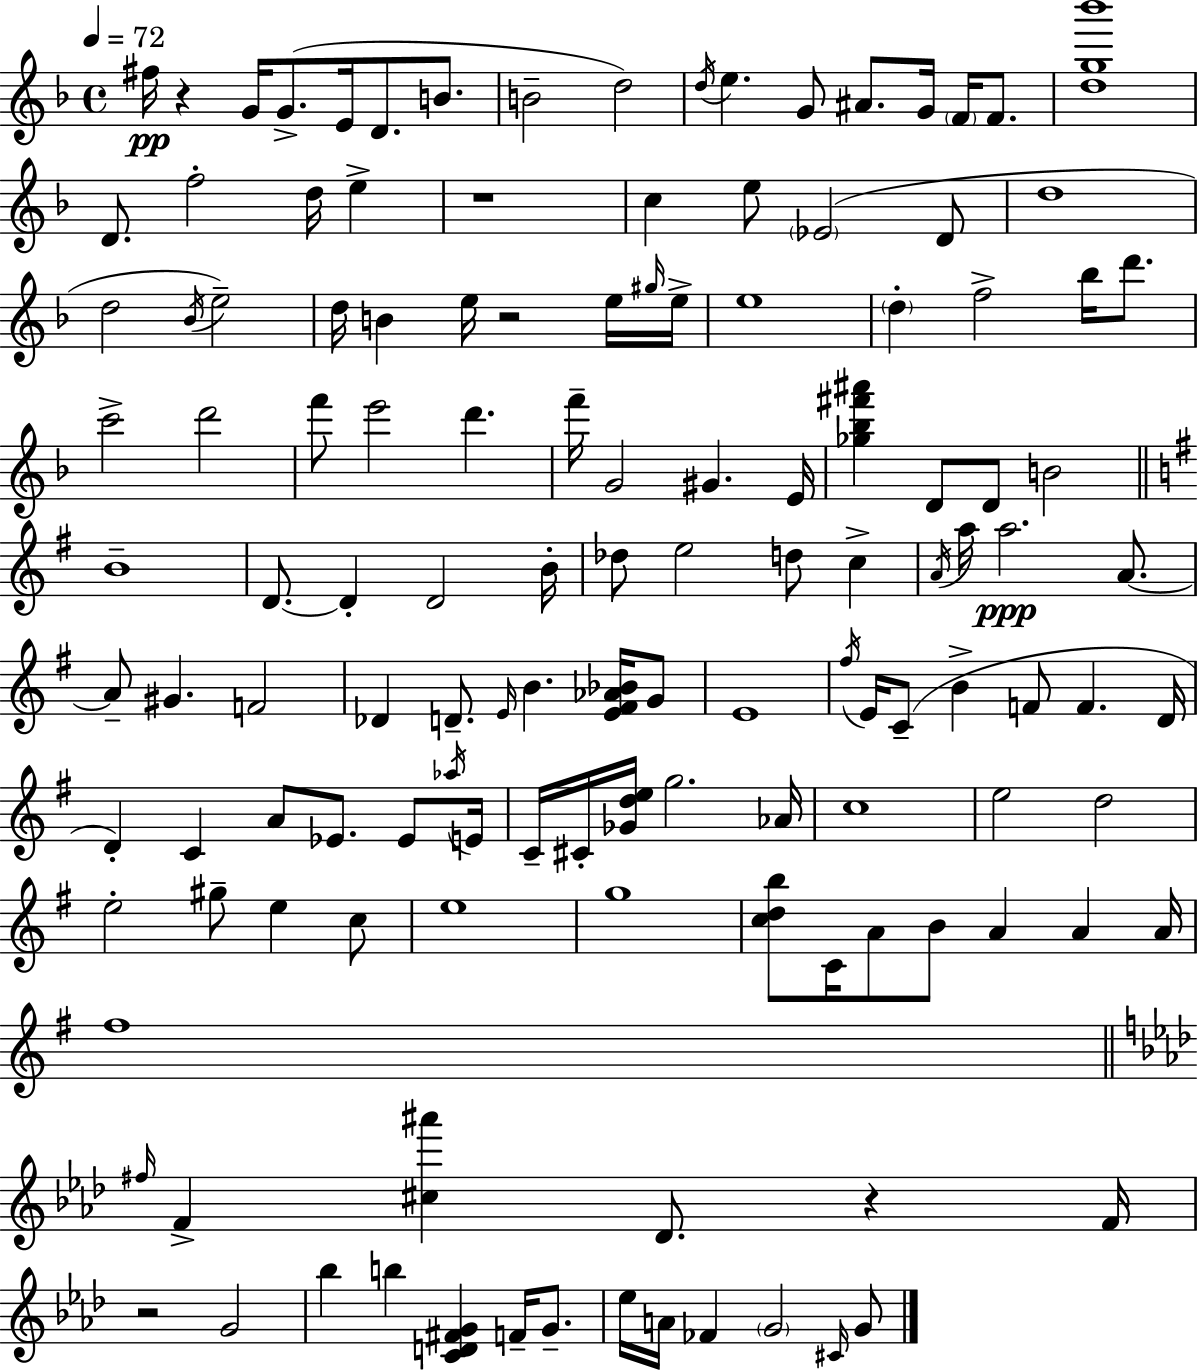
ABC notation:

X:1
T:
M:C
L:1/8
Q:1/4=72
K:Dm
!pp!^f/2 z2 G/2 (!accent!G3/2 E/2 D3/2 =B3/2 | !tenuto!=B4 d4) | {/d/2} e3 G ^A3/2 G/2 F/2 F3/2 | [dgb']8 |
D3/2 .f4 d/2 !accent!e2 | z8 | c2 e (_E4 D | d8 |
d4 {/B/2} !tenuto!e4) | d/2 =B2 e/2 z4 e/2 {^g/2} !accent!e/2 | e8 | .d2 !accent!f4 b/2 d'3/2 |
!accent!c'4 d'4 | f' e'4 d'3 | !tenuto!f'/2 G4 ^G3 E/2 | [_gb^f'^a']2 D D =B4 ||
K:G
!tenuto!B8 | D3/2- .D2 D4 .B/2 | _d e4 =d !accent!c2 | {/A/2} a/2 !ppp!a6 A3/2- |
!tenuto!A ^G3 =F4 | _D2 !tenuto!=D3/2 {E/2} B3 [EF_A_B]/2 G | E8 | {/f/2} E/2 (!tenuto!C !accent!B2 =F =F3 D/2 |
.D2) C2 A _E3/2 _E {/_a/2} =E/2 | !tenuto!C/2 .^C/2 [_Gde]/2 =g6 _A/2 | c8 | e4 d4 |
.e4 !tenuto!^g e2 c | e8 | g8 | [cdb] C/2 A B A2 A2 A/2 |
f8 ||
K:Fm
{^f/2} !accent!=F2 [^c^a']2 D3/2 z2 =F/2 | z4 G4 | b2 =b2 [C=D^FG]2 !tenuto!=F/2 !tenuto!G3/2 | e/2 =A/2 _F2 G4 {^C/2} G |]